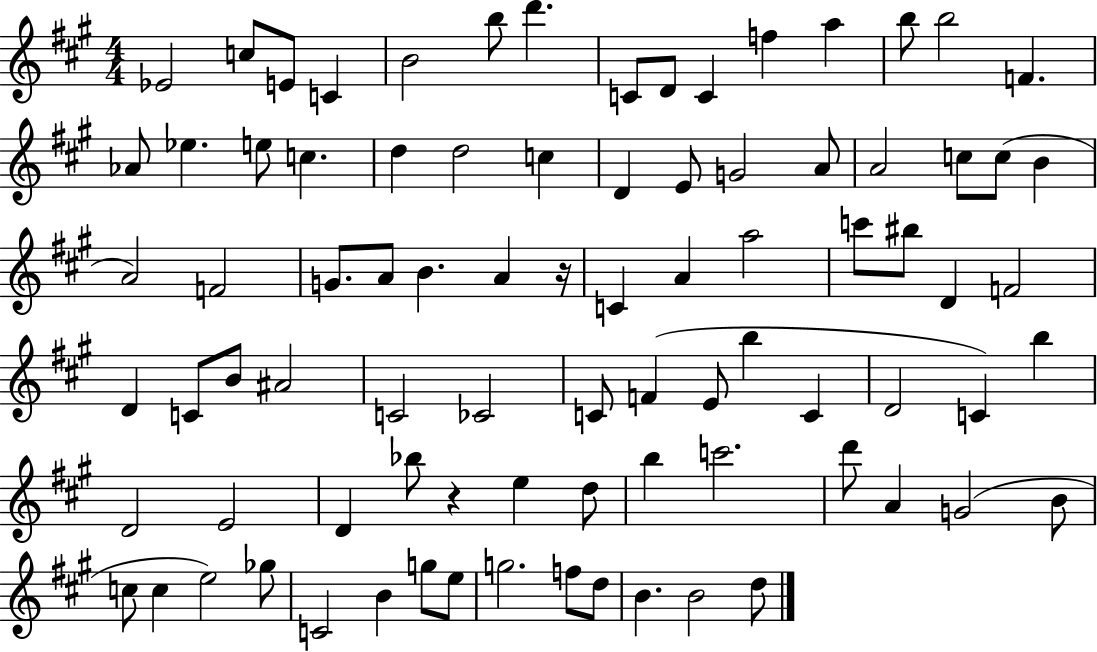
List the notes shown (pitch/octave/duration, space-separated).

Eb4/h C5/e E4/e C4/q B4/h B5/e D6/q. C4/e D4/e C4/q F5/q A5/q B5/e B5/h F4/q. Ab4/e Eb5/q. E5/e C5/q. D5/q D5/h C5/q D4/q E4/e G4/h A4/e A4/h C5/e C5/e B4/q A4/h F4/h G4/e. A4/e B4/q. A4/q R/s C4/q A4/q A5/h C6/e B#5/e D4/q F4/h D4/q C4/e B4/e A#4/h C4/h Cb4/h C4/e F4/q E4/e B5/q C4/q D4/h C4/q B5/q D4/h E4/h D4/q Bb5/e R/q E5/q D5/e B5/q C6/h. D6/e A4/q G4/h B4/e C5/e C5/q E5/h Gb5/e C4/h B4/q G5/e E5/e G5/h. F5/e D5/e B4/q. B4/h D5/e